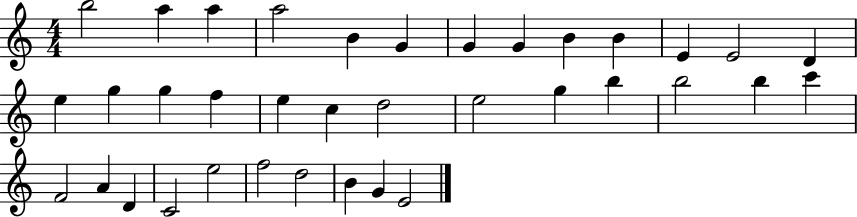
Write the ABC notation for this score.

X:1
T:
M:4/4
L:1/8
K:C
b4 a2 a2 | a4 B2 G2 | G2 G2 B2 B2 | E2 E4 D2 |
e2 g2 g2 f2 | e2 c2 d4 | e4 g2 b2 | b4 b2 c'2 |
F4 A2 D2 | C4 e4 | f4 d4 | B2 G2 E4 |]